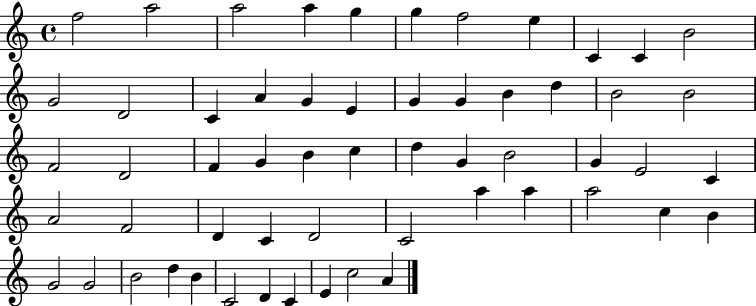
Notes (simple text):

F5/h A5/h A5/h A5/q G5/q G5/q F5/h E5/q C4/q C4/q B4/h G4/h D4/h C4/q A4/q G4/q E4/q G4/q G4/q B4/q D5/q B4/h B4/h F4/h D4/h F4/q G4/q B4/q C5/q D5/q G4/q B4/h G4/q E4/h C4/q A4/h F4/h D4/q C4/q D4/h C4/h A5/q A5/q A5/h C5/q B4/q G4/h G4/h B4/h D5/q B4/q C4/h D4/q C4/q E4/q C5/h A4/q